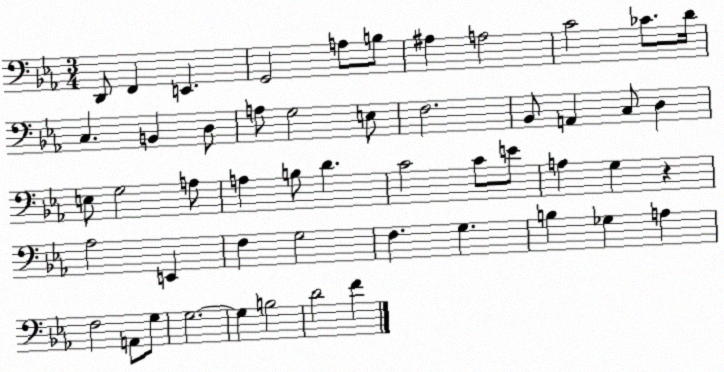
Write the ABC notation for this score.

X:1
T:
M:3/4
L:1/8
K:Eb clef=bass
D,, F,,2 =E,,3 | G,,4 =A, =B, | ^A,2 =A,4 | C4 _C3/2 D/2 |
C,3 =B,,2 D, | =A, G,4 =E, | F,6 | B,, =A,,2 C, D,2 |
=E, G,4 =A, | =A,2 =B, D3 | C4 C =E | =A,2 G,2 z2 |
A,4 =E,,2 | F,2 G,4 | F,3 G,3 | =B,2 _G,2 =A,2 |
F,4 =A,, G, | G,6- | G,2 =B,4 | D4 F2 |]